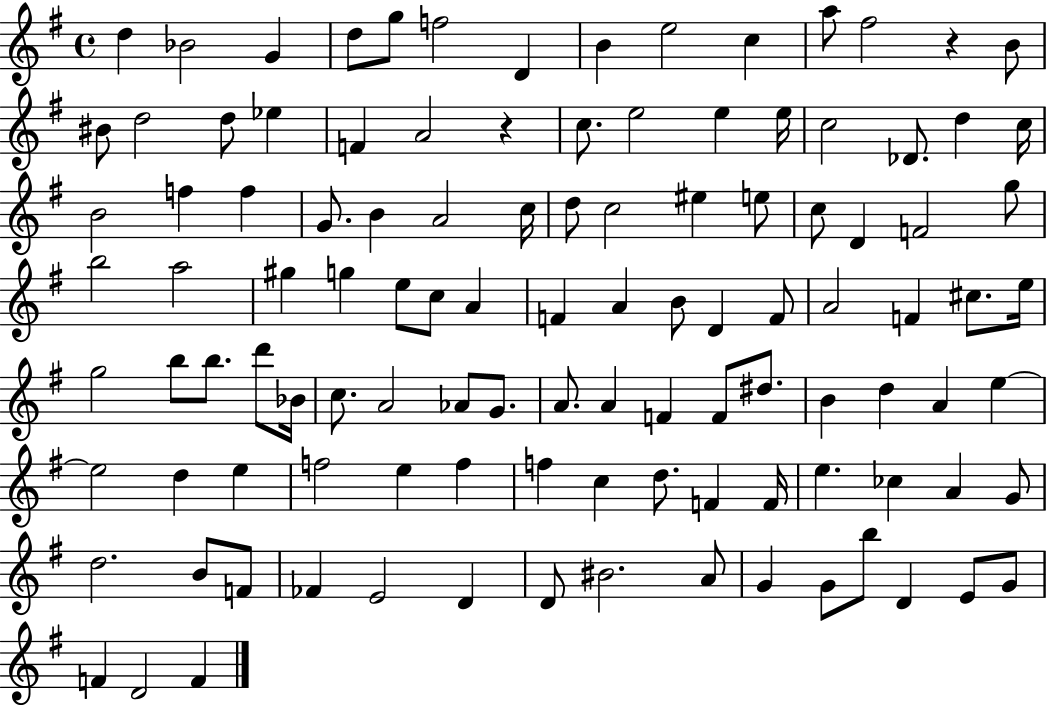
X:1
T:
M:C
L:1/8
K:G
d2 _B4 G2 | d g =f4 D2 | B2 e4 c2 | a f4 z2 B |
^B d4 d _e2 | =F2 A4 z2 | c3/2 e4 e2 e/2 | c4 _D3/2 =d2 c/2 |
B4 =f2 =f2 | G3/2 B2 A4 c/2 | d c4 ^e2 =e | c D2 =F4 g |
b4 a4 | ^g2 =g2 e c A2 | =F2 A2 B D2 =F | A4 =F2 ^c3/2 e/2 |
g4 b b3/2 d' _B/2 | c3/2 A4 _A G3/2 | A3/2 A2 =F2 =F ^d3/2 | B2 d2 A2 e2- |
e4 d2 e2 | =f4 e2 =f2 | =f2 c2 d3/2 =F2 =F/2 | e3 _c2 A2 G |
d6 B =F | _F2 E4 D2 | D ^B6 A | G2 G b D2 E G |
=F2 D4 =F2 |]